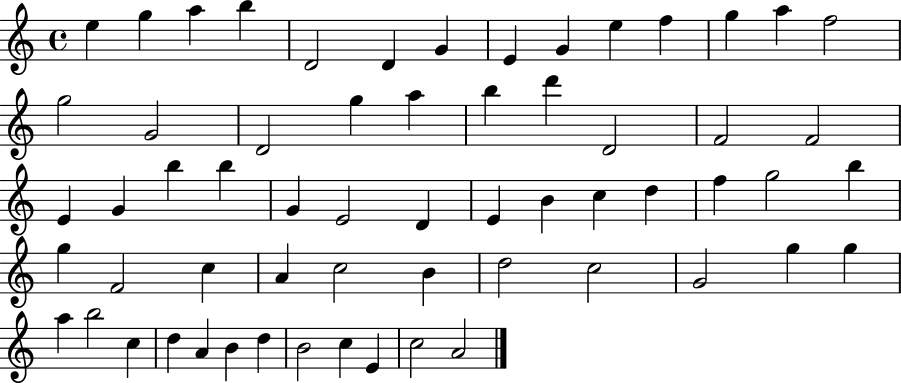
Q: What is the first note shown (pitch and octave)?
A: E5